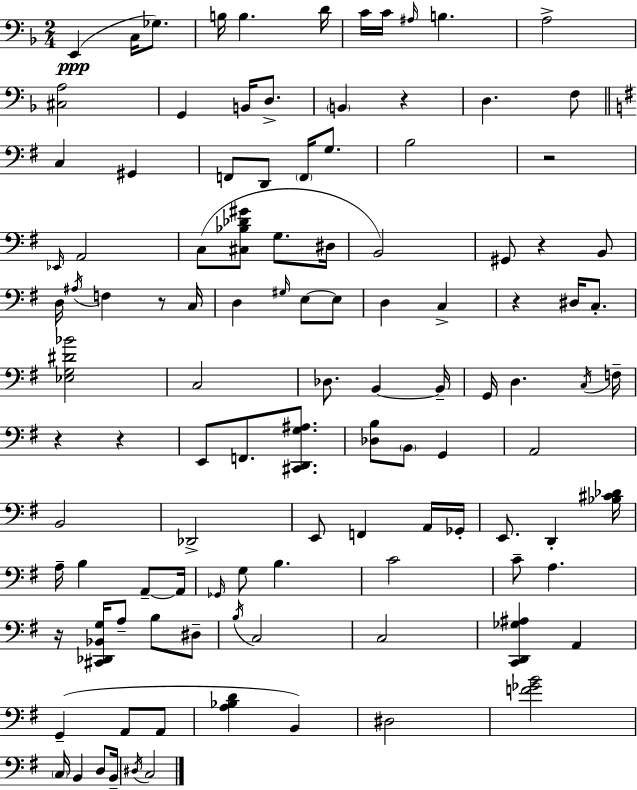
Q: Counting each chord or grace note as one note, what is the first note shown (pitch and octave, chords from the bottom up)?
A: E2